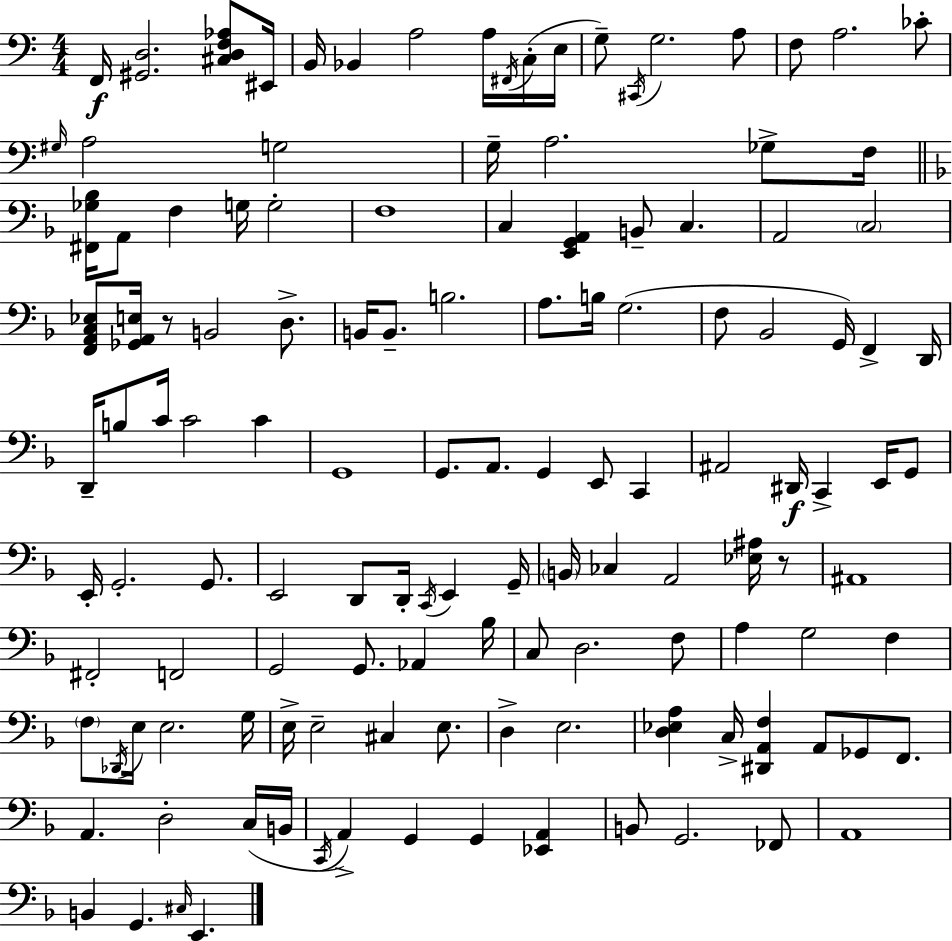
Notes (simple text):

F2/s [G#2,D3]/h. [C#3,D3,F3,Ab3]/e E#2/s B2/s Bb2/q A3/h A3/s {F#2/s} C3/s E3/s G3/e {C#2/s} G3/h. A3/e F3/e A3/h. Cb4/e {G#3/s} A3/h G3/h G3/s A3/h. Gb3/e F3/s [F#2,Gb3,Bb3]/s A2/e F3/q G3/s G3/h F3/w C3/q [E2,G2,A2]/q B2/e C3/q. A2/h C3/h [F2,A2,C3,Eb3]/e [Gb2,A2,E3]/s R/e B2/h D3/e. B2/s B2/e. B3/h. A3/e. B3/s G3/h. F3/e Bb2/h G2/s F2/q D2/s D2/s B3/e C4/s C4/h C4/q G2/w G2/e. A2/e. G2/q E2/e C2/q A#2/h D#2/s C2/q E2/s G2/e E2/s G2/h. G2/e. E2/h D2/e D2/s {C2/s} E2/q G2/s B2/s Cb3/q A2/h [Eb3,A#3]/s R/e A#2/w F#2/h F2/h G2/h G2/e. Ab2/q Bb3/s C3/e D3/h. F3/e A3/q G3/h F3/q F3/e {Db2/s} E3/s E3/h. G3/s E3/s E3/h C#3/q E3/e. D3/q E3/h. [D3,Eb3,A3]/q C3/s [D#2,A2,F3]/q A2/e Gb2/e F2/e. A2/q. D3/h C3/s B2/s {C2/s} A2/q G2/q G2/q [Eb2,A2]/q B2/e G2/h. Fb2/e A2/w B2/q G2/q. {C#3/s} E2/q.